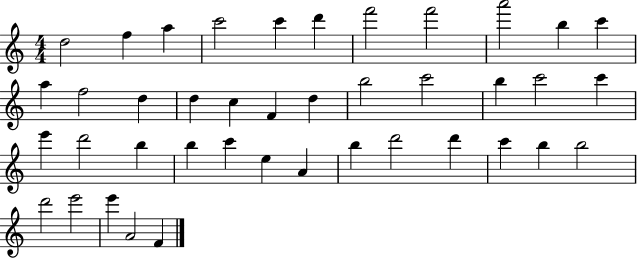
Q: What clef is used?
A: treble